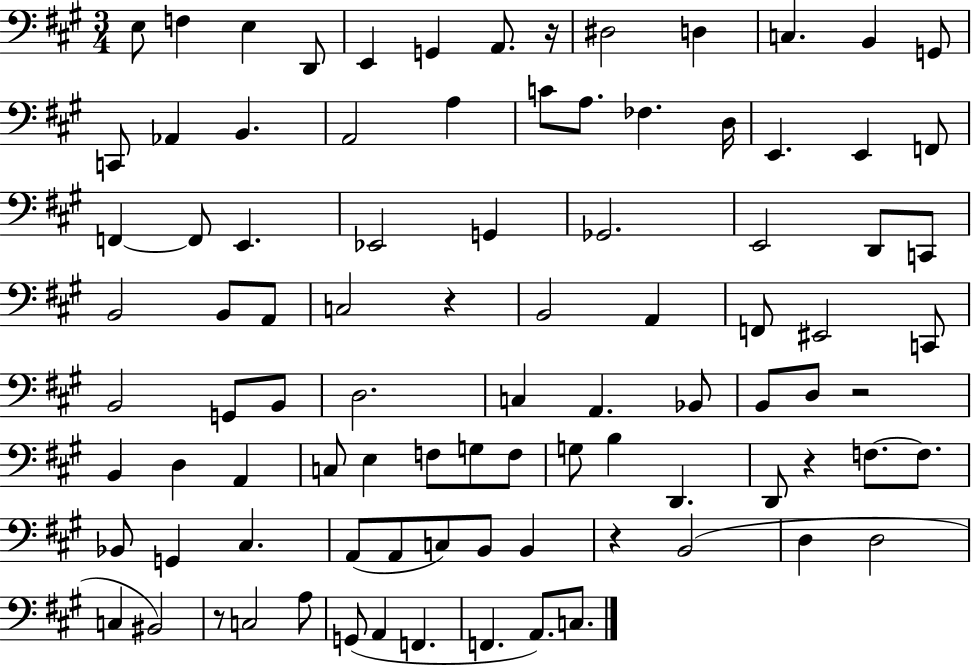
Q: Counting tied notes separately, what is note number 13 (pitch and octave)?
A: C2